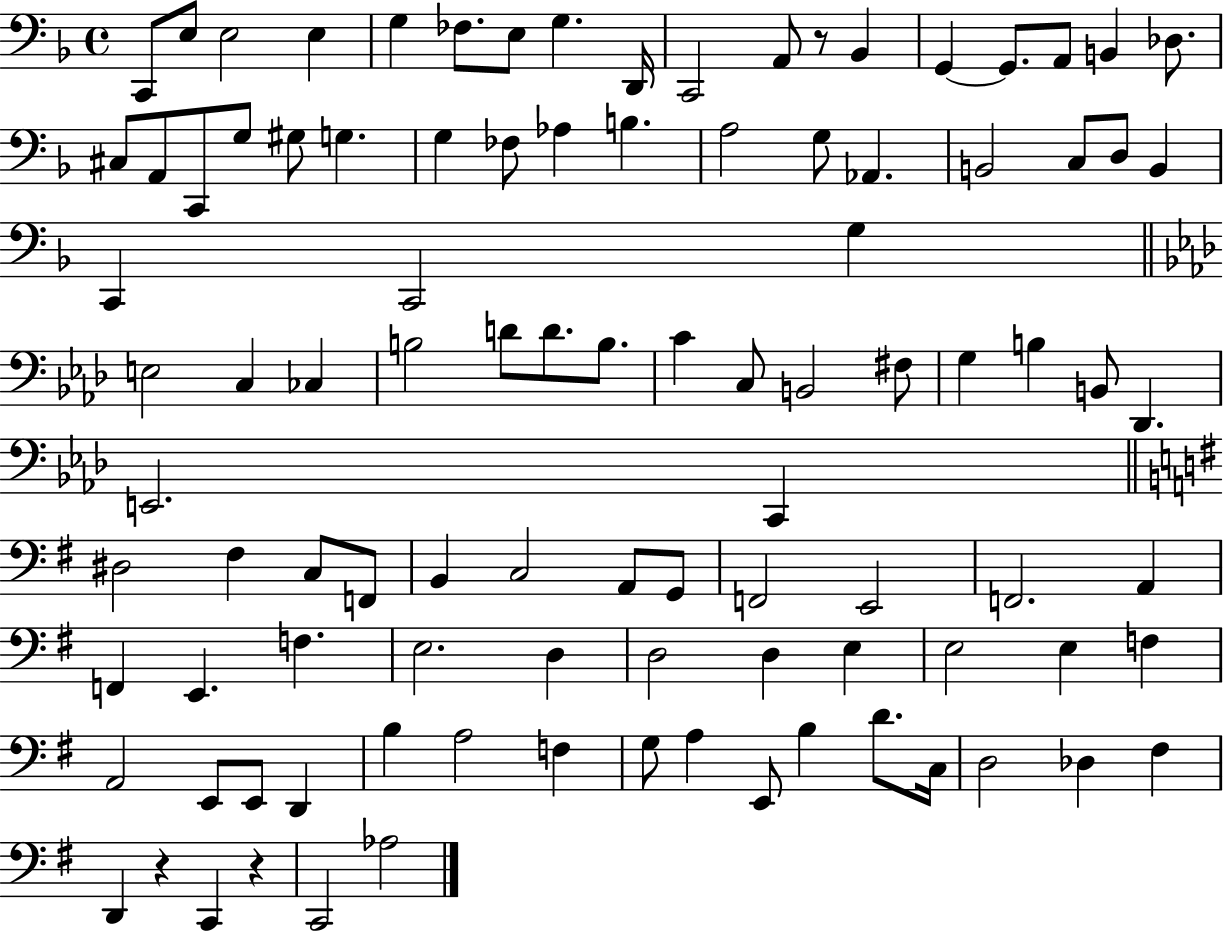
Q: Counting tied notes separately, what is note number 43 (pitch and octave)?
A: D4